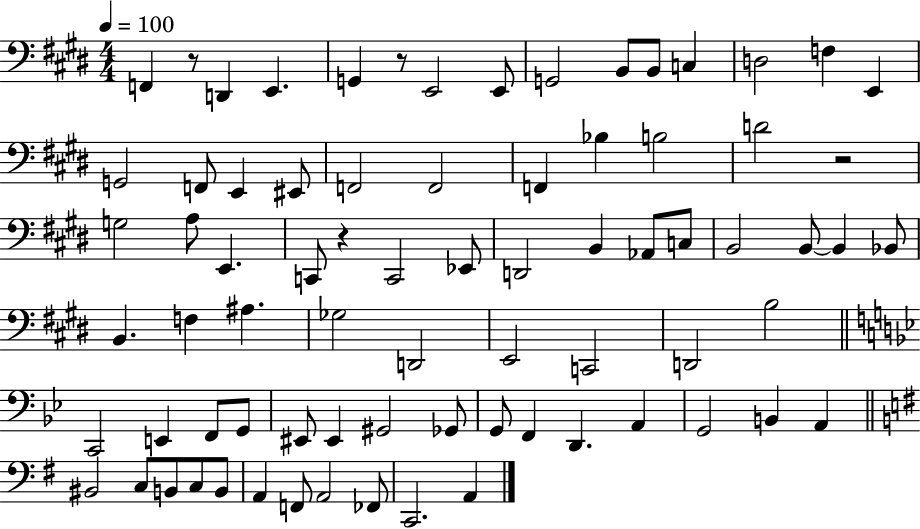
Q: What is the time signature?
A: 4/4